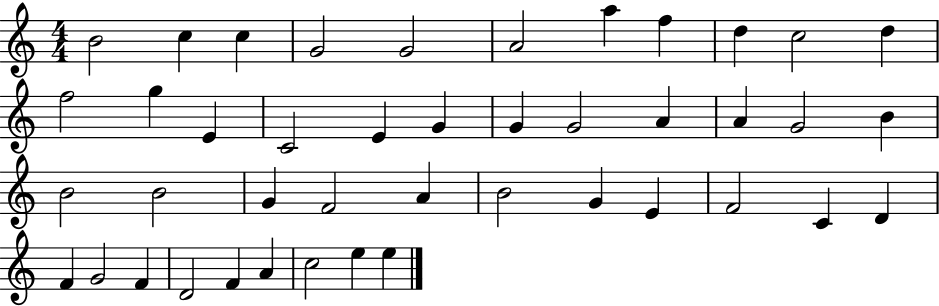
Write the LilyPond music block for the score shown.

{
  \clef treble
  \numericTimeSignature
  \time 4/4
  \key c \major
  b'2 c''4 c''4 | g'2 g'2 | a'2 a''4 f''4 | d''4 c''2 d''4 | \break f''2 g''4 e'4 | c'2 e'4 g'4 | g'4 g'2 a'4 | a'4 g'2 b'4 | \break b'2 b'2 | g'4 f'2 a'4 | b'2 g'4 e'4 | f'2 c'4 d'4 | \break f'4 g'2 f'4 | d'2 f'4 a'4 | c''2 e''4 e''4 | \bar "|."
}